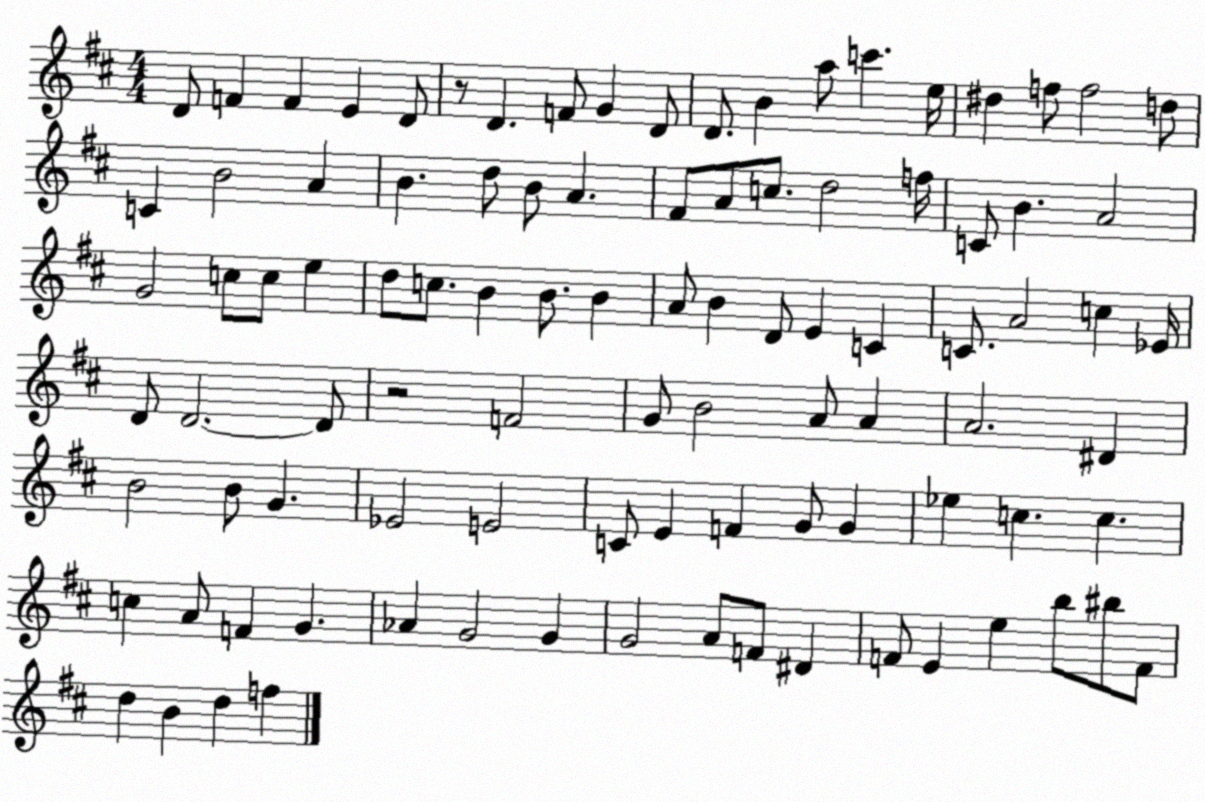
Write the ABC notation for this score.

X:1
T:
M:4/4
L:1/8
K:D
D =F2 =F2 E2 D | z D3 =F G2 D | D3/2 B2 a =c'3 e/2 | ^d2 =f =f4 =d |
=C2 B4 A2 | B3 d B A3 | F A =c3/2 d4 =f/2 | =C B3 A4 |
G4 =c =c e2 | d =c3/2 B2 B3/2 B2 | A B2 D E2 =C2 | =C3/2 A4 =c2 _E/2 |
D D6- D | z4 =F4 | G B4 A A2 | A6 ^D2 |
B4 B G3 | _E4 =E4 | =C E2 =F2 G G2 | _e2 =c3 =c3 |
=c2 A =F2 G3 | _A2 G4 G2 | G4 A =F ^D2 | =F E2 e2 b ^b =F |
d2 B2 d2 =f2 |]